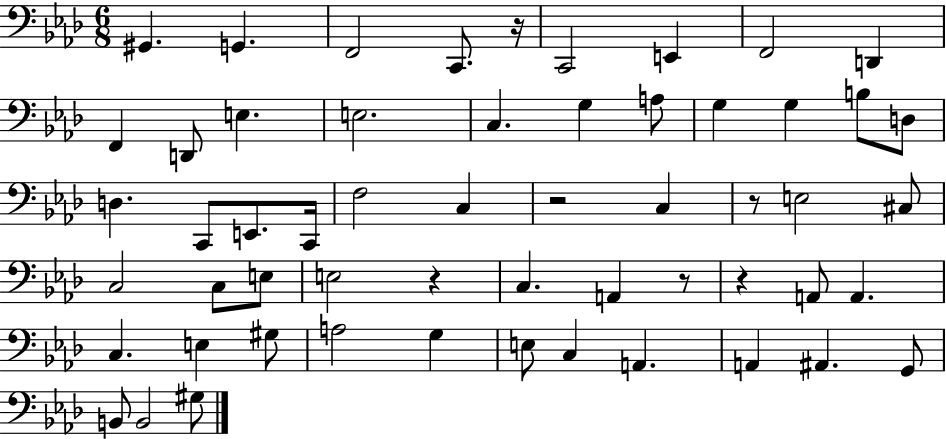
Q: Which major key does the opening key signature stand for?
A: Ab major